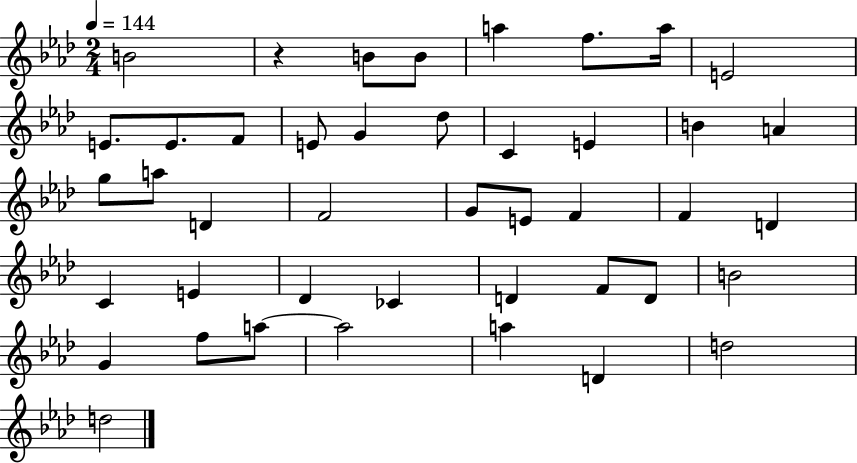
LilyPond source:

{
  \clef treble
  \numericTimeSignature
  \time 2/4
  \key aes \major
  \tempo 4 = 144
  b'2 | r4 b'8 b'8 | a''4 f''8. a''16 | e'2 | \break e'8. e'8. f'8 | e'8 g'4 des''8 | c'4 e'4 | b'4 a'4 | \break g''8 a''8 d'4 | f'2 | g'8 e'8 f'4 | f'4 d'4 | \break c'4 e'4 | des'4 ces'4 | d'4 f'8 d'8 | b'2 | \break g'4 f''8 a''8~ | a''2 | a''4 d'4 | d''2 | \break d''2 | \bar "|."
}